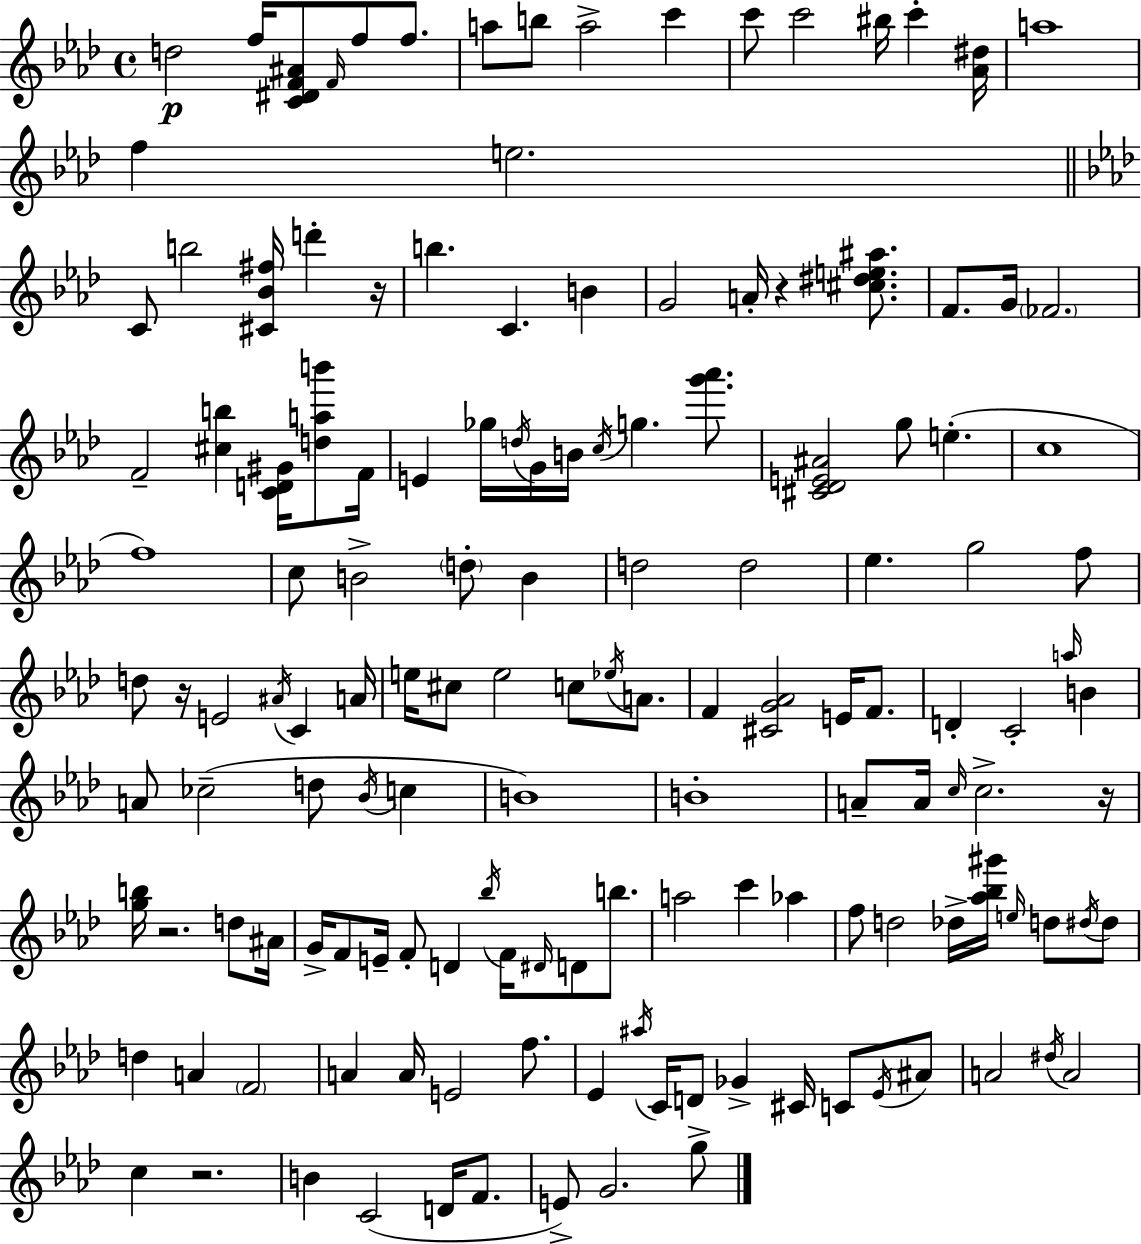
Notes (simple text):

D5/h F5/s [C4,D#4,F4,A#4]/e {F4/s} F5/e F5/e. A5/e B5/e A5/h C6/q C6/e C6/h B#5/s C6/q [Ab4,D#5]/s A5/w F5/q E5/h. C4/e B5/h [C#4,Bb4,F#5]/s D6/q R/s B5/q. C4/q. B4/q G4/h A4/s R/q [C#5,D#5,E5,A#5]/e. F4/e. G4/s Fb4/h. F4/h [C#5,B5]/q [C4,D4,G#4]/s [D5,A5,B6]/e F4/s E4/q Gb5/s {D5/s} G4/s B4/s {C5/s} G5/q. [G6,Ab6]/e. [C#4,Db4,E4,A#4]/h G5/e E5/q. C5/w F5/w C5/e B4/h D5/e B4/q D5/h D5/h Eb5/q. G5/h F5/e D5/e R/s E4/h {A#4/s} C4/q A4/s E5/s C#5/e E5/h C5/e {Eb5/s} A4/e. F4/q [C#4,G4,Ab4]/h E4/s F4/e. D4/q C4/h {A5/s} B4/q A4/e Cb5/h D5/e {Bb4/s} C5/q B4/w B4/w A4/e A4/s {C5/s} C5/h. R/s [G5,B5]/s R/h. D5/e A#4/s G4/s F4/e E4/s F4/e D4/q {Bb5/s} F4/s {D#4/s} D4/e B5/e. A5/h C6/q Ab5/q F5/e D5/h Db5/s [Ab5,Bb5,G#6]/s {E5/s} D5/e {D#5/s} D#5/e D5/q A4/q F4/h A4/q A4/s E4/h F5/e. Eb4/q {A#5/s} C4/s D4/e Gb4/q C#4/s C4/e {Eb4/s} A#4/e A4/h {D#5/s} A4/h C5/q R/h. B4/q C4/h D4/s F4/e. E4/e G4/h. G5/e